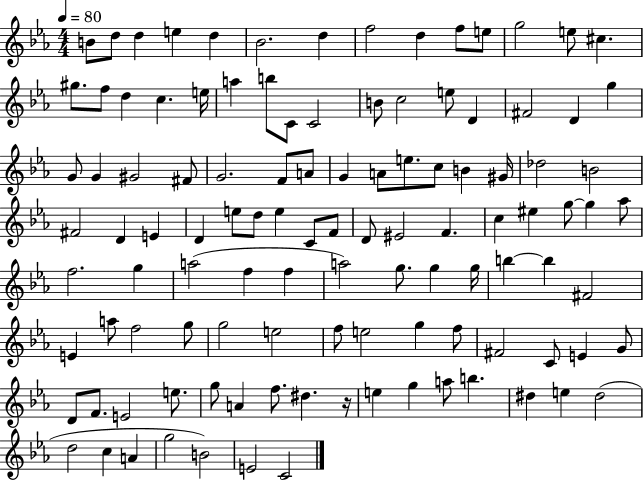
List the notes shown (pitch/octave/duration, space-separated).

B4/e D5/e D5/q E5/q D5/q Bb4/h. D5/q F5/h D5/q F5/e E5/e G5/h E5/e C#5/q. G#5/e. F5/e D5/q C5/q. E5/s A5/q B5/e C4/e C4/h B4/e C5/h E5/e D4/q F#4/h D4/q G5/q G4/e G4/q G#4/h F#4/e G4/h. F4/e A4/e G4/q A4/e E5/e. C5/e B4/q G#4/s Db5/h B4/h F#4/h D4/q E4/q D4/q E5/e D5/e E5/q C4/e F4/e D4/e E#4/h F4/q. C5/q E#5/q G5/e G5/q Ab5/e F5/h. G5/q A5/h F5/q F5/q A5/h G5/e. G5/q G5/s B5/q B5/q F#4/h E4/q A5/e F5/h G5/e G5/h E5/h F5/e E5/h G5/q F5/e F#4/h C4/e E4/q G4/e D4/e F4/e. E4/h E5/e. G5/e A4/q F5/e. D#5/q. R/s E5/q G5/q A5/e B5/q. D#5/q E5/q D#5/h D5/h C5/q A4/q G5/h B4/h E4/h C4/h